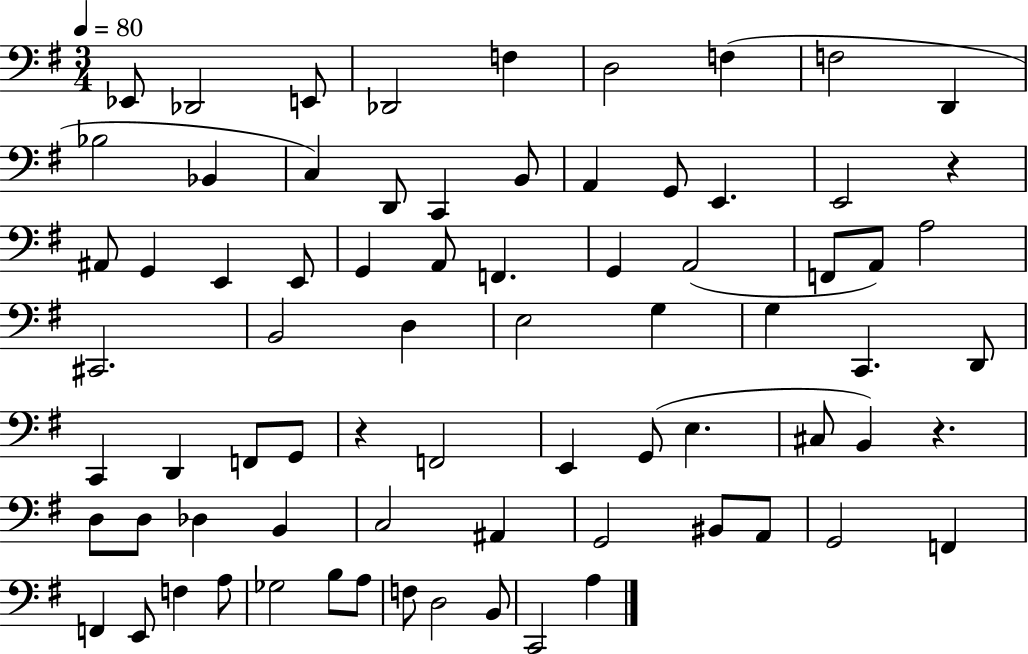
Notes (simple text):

Eb2/e Db2/h E2/e Db2/h F3/q D3/h F3/q F3/h D2/q Bb3/h Bb2/q C3/q D2/e C2/q B2/e A2/q G2/e E2/q. E2/h R/q A#2/e G2/q E2/q E2/e G2/q A2/e F2/q. G2/q A2/h F2/e A2/e A3/h C#2/h. B2/h D3/q E3/h G3/q G3/q C2/q. D2/e C2/q D2/q F2/e G2/e R/q F2/h E2/q G2/e E3/q. C#3/e B2/q R/q. D3/e D3/e Db3/q B2/q C3/h A#2/q G2/h B#2/e A2/e G2/h F2/q F2/q E2/e F3/q A3/e Gb3/h B3/e A3/e F3/e D3/h B2/e C2/h A3/q